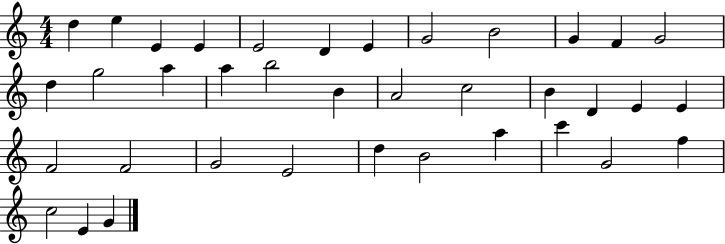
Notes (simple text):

D5/q E5/q E4/q E4/q E4/h D4/q E4/q G4/h B4/h G4/q F4/q G4/h D5/q G5/h A5/q A5/q B5/h B4/q A4/h C5/h B4/q D4/q E4/q E4/q F4/h F4/h G4/h E4/h D5/q B4/h A5/q C6/q G4/h F5/q C5/h E4/q G4/q